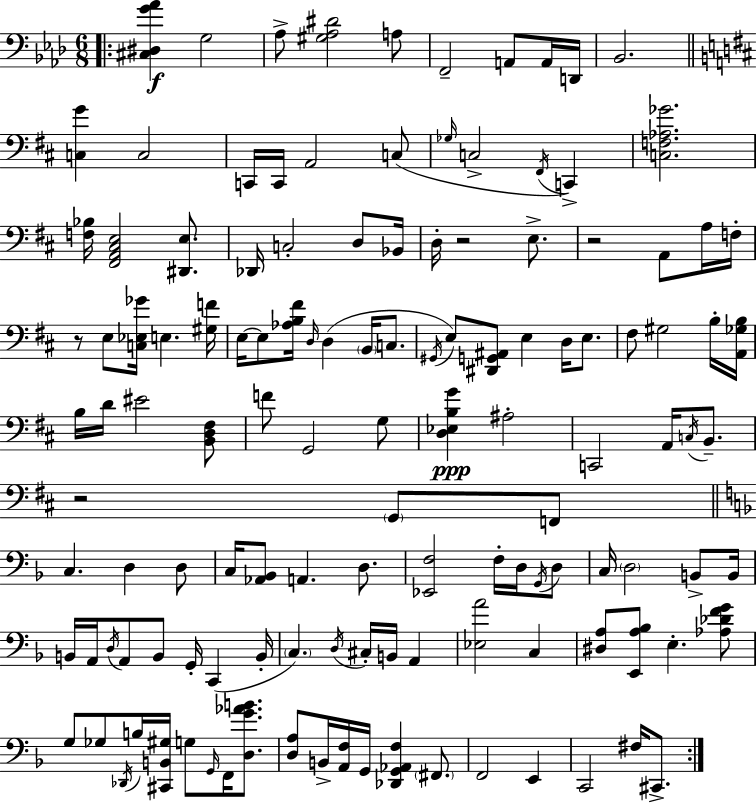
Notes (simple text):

[C#3,D#3,G4,Ab4]/q G3/h Ab3/e [G#3,Ab3,D#4]/h A3/e F2/h A2/e A2/s D2/s Bb2/h. [C3,G4]/q C3/h C2/s C2/s A2/h C3/e {Gb3/s} C3/h {F#2/s} C2/q [C3,F3,Ab3,Gb4]/h. [F3,Bb3]/s [F#2,A2,C#3,E3]/h [D#2,E3]/e. Db2/s C3/h D3/e Bb2/s D3/s R/h E3/e. R/h A2/e A3/s F3/s R/e E3/e [C3,Eb3,Gb4]/s E3/q. [G#3,F4]/s E3/s E3/e [Ab3,B3,F#4]/s {D3/s} D3/q B2/s C3/e. {G#2/s} E3/e [D#2,G2,A#2]/e E3/q D3/s E3/e. F#3/e G#3/h B3/s [A2,Gb3,B3]/s B3/s D4/s E#4/h [B2,D3,F#3]/e F4/e G2/h G3/e [D3,Eb3,B3,G4]/q A#3/h C2/h A2/s {C3/s} B2/e. R/h G2/e F2/e C3/q. D3/q D3/e C3/s [Ab2,Bb2]/e A2/q. D3/e. [Eb2,F3]/h F3/s D3/s {G2/s} D3/e C3/s D3/h B2/e B2/s B2/s A2/s {D3/s} A2/e B2/e G2/s C2/q B2/s C3/q. {D3/s} C#3/s B2/s A2/q [Eb3,A4]/h C3/q [D#3,A3]/e [E2,A3,Bb3]/e E3/q. [Ab3,Db4,F4,G4]/e G3/e Gb3/e {Db2/s} B3/s [C#2,B2,G#3]/s G3/e {G2/s} F2/s [D3,G4,Ab4,B4]/e. [D3,A3]/e B2/s [A2,F3]/s G2/s [Db2,G2,Ab2,F3]/q F#2/e. F2/h E2/q C2/h F#3/s C#2/e.